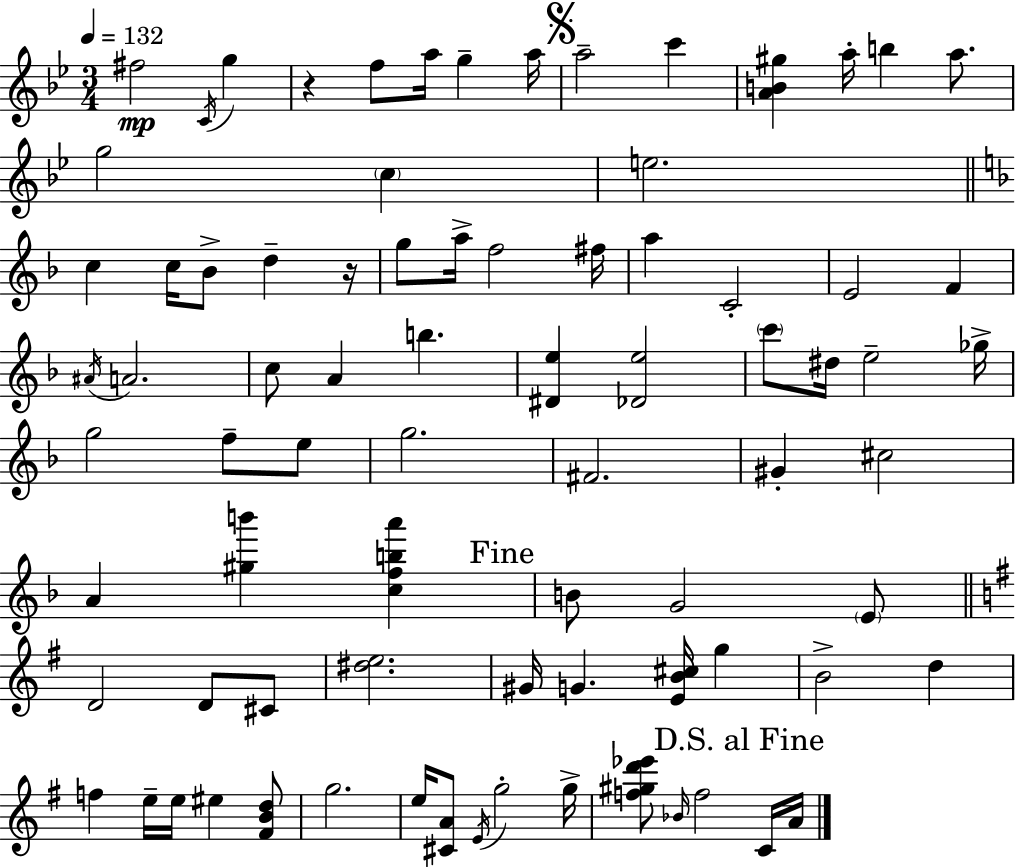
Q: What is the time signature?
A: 3/4